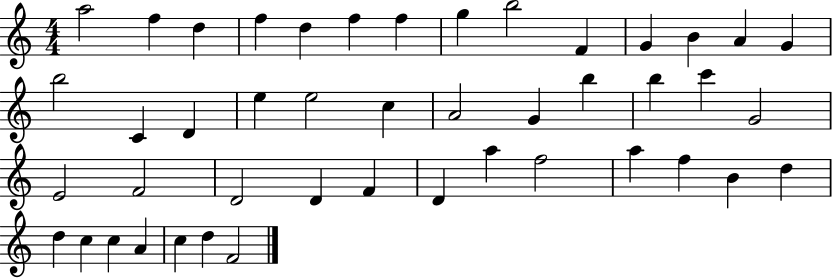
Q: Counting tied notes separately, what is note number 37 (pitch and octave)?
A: B4